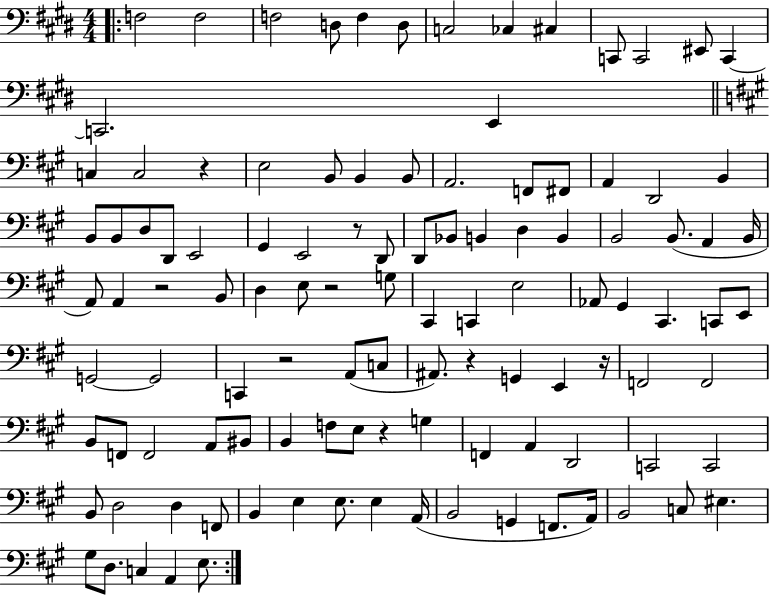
{
  \clef bass
  \numericTimeSignature
  \time 4/4
  \key e \major
  \repeat volta 2 { \bar ".|:" f2 f2 | f2 d8 f4 d8 | c2 ces4 cis4 | c,8 c,2 eis,8 c,4~ | \break c,2. e,4 | \bar "||" \break \key a \major c4 c2 r4 | e2 b,8 b,4 b,8 | a,2. f,8 fis,8 | a,4 d,2 b,4 | \break b,8 b,8 d8 d,8 e,2 | gis,4 e,2 r8 d,8 | d,8 bes,8 b,4 d4 b,4 | b,2 b,8.( a,4 b,16 | \break a,8) a,4 r2 b,8 | d4 e8 r2 g8 | cis,4 c,4 e2 | aes,8 gis,4 cis,4. c,8 e,8 | \break g,2~ g,2 | c,4 r2 a,8( c8 | ais,8.) r4 g,4 e,4 r16 | f,2 f,2 | \break b,8 f,8 f,2 a,8 bis,8 | b,4 f8 e8 r4 g4 | f,4 a,4 d,2 | c,2 c,2 | \break b,8 d2 d4 f,8 | b,4 e4 e8. e4 a,16( | b,2 g,4 f,8. a,16) | b,2 c8 eis4. | \break gis8 d8. c4 a,4 e8. | }
}